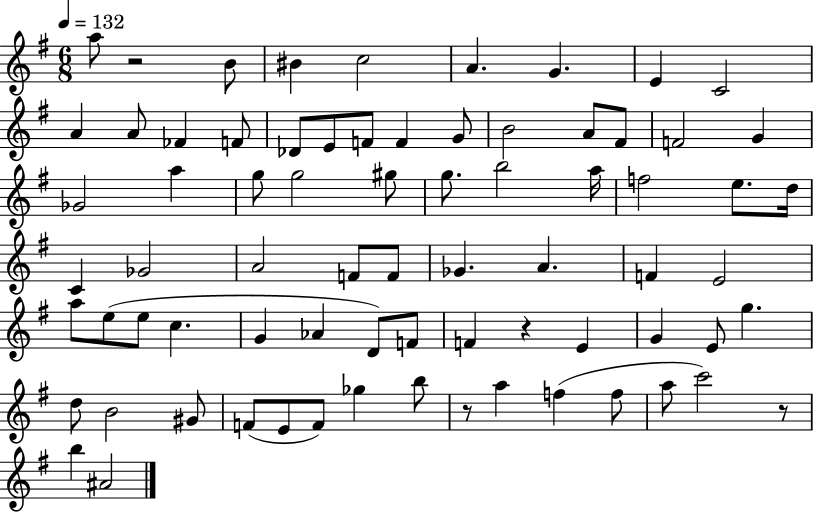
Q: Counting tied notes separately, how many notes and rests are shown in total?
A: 74